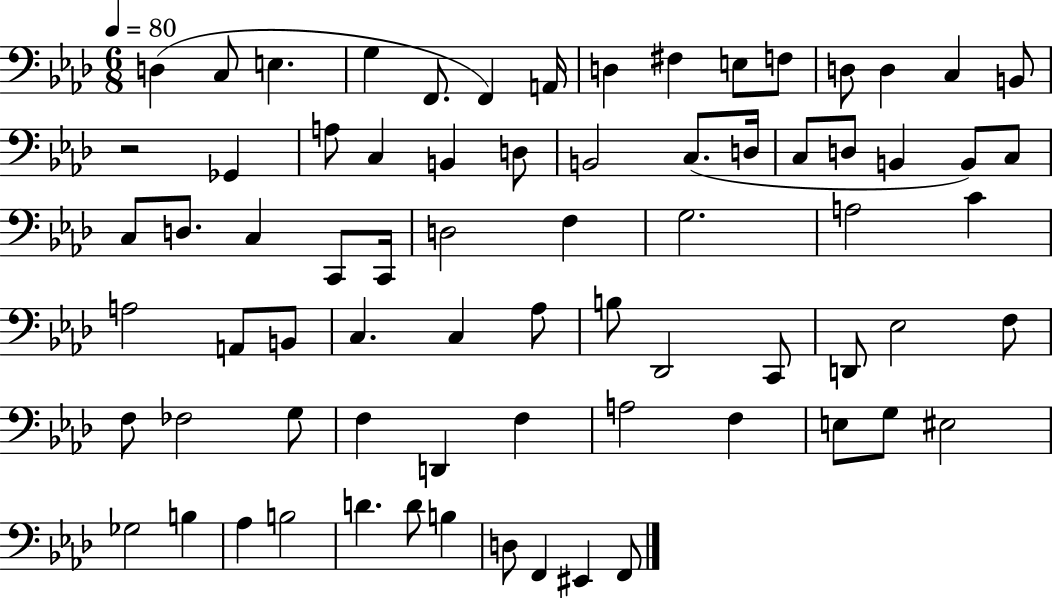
{
  \clef bass
  \numericTimeSignature
  \time 6/8
  \key aes \major
  \tempo 4 = 80
  d4( c8 e4. | g4 f,8. f,4) a,16 | d4 fis4 e8 f8 | d8 d4 c4 b,8 | \break r2 ges,4 | a8 c4 b,4 d8 | b,2 c8.( d16 | c8 d8 b,4 b,8) c8 | \break c8 d8. c4 c,8 c,16 | d2 f4 | g2. | a2 c'4 | \break a2 a,8 b,8 | c4. c4 aes8 | b8 des,2 c,8 | d,8 ees2 f8 | \break f8 fes2 g8 | f4 d,4 f4 | a2 f4 | e8 g8 eis2 | \break ges2 b4 | aes4 b2 | d'4. d'8 b4 | d8 f,4 eis,4 f,8 | \break \bar "|."
}